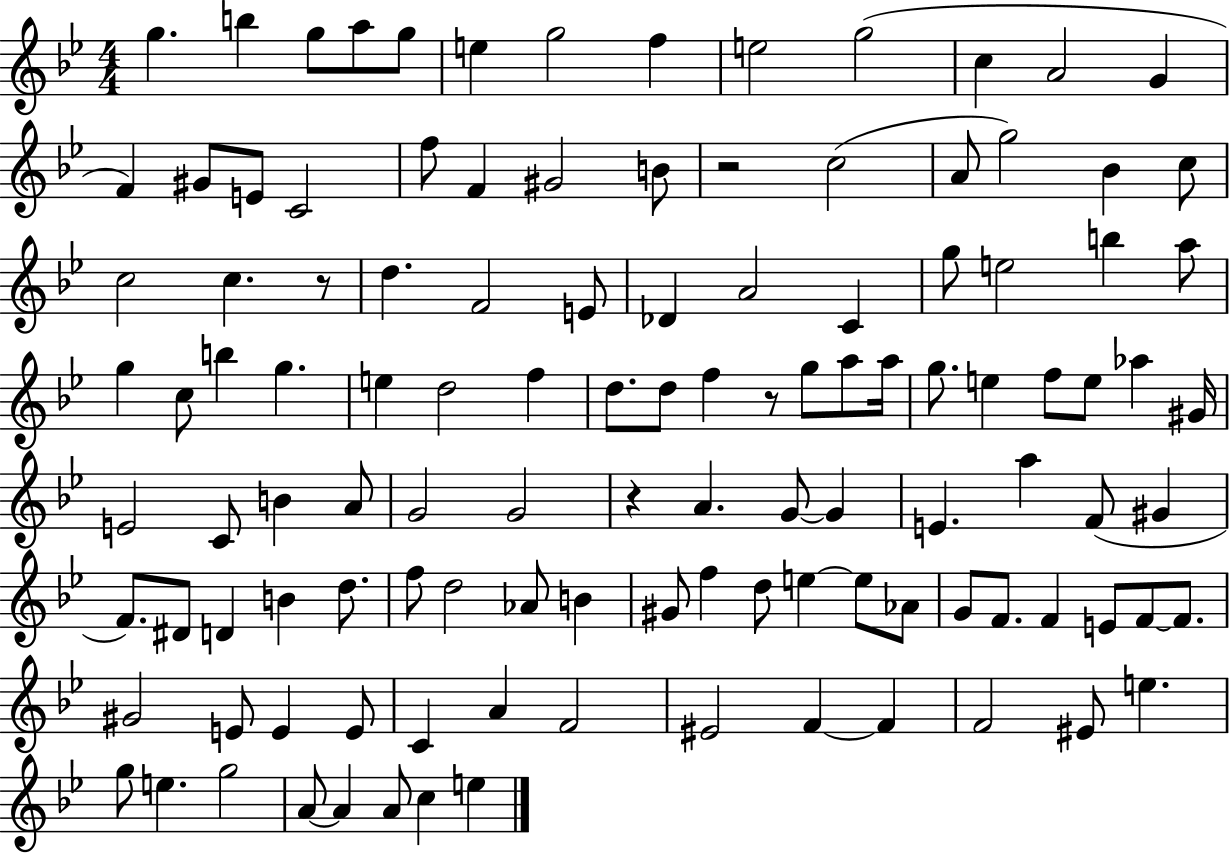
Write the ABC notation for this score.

X:1
T:
M:4/4
L:1/8
K:Bb
g3 =b2 g a g | =e2 g4 f2 | =e4 (g4 | c2 A4 G2 |
F2) ^G =E C4 | f F2 ^G4 =B | z4 (c4 | A g4) B2 c |
c4 c3 z | d3 F4 =E | _D2 A4 C2 | g =e4 =b2 a |
g2 c =b2 g3 | =e2 d4 f2 | d3/2 d f2 z g a a/2 | g3/2 =e2 f =e _a2 ^G/2 |
=E4 C =B2 A | G4 G4 | z2 A3 G- G2 | =E3 a2 (F ^G2 |
F3/2) ^D =D2 =B2 =d3/2 | f d4 _A =B2 | ^G f2 d =e2- =e _A | G F3/2 F2 =E F- F3/2 |
^G4 =E =E2 =E | C2 A2 F4 | ^E4 F2- F2 | F4 ^E =e3 |
g =e3 g4 | A- A2 A c2 =e2 |]